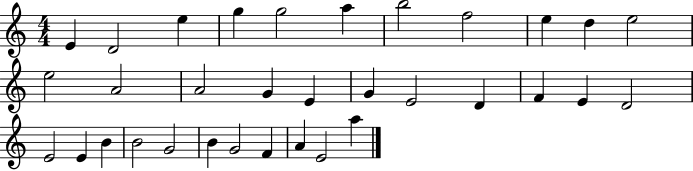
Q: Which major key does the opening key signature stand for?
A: C major